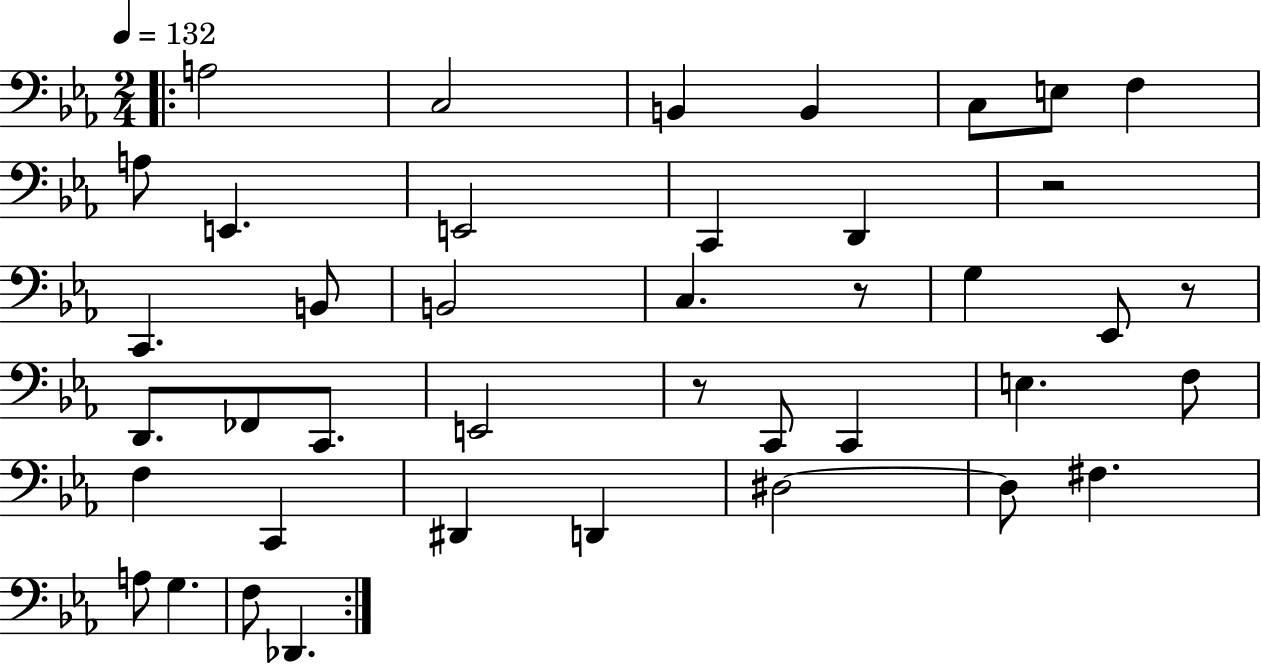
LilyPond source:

{
  \clef bass
  \numericTimeSignature
  \time 2/4
  \key ees \major
  \tempo 4 = 132
  \repeat volta 2 { \bar ".|:" a2 | c2 | b,4 b,4 | c8 e8 f4 | \break a8 e,4. | e,2 | c,4 d,4 | r2 | \break c,4. b,8 | b,2 | c4. r8 | g4 ees,8 r8 | \break d,8. fes,8 c,8. | e,2 | r8 c,8 c,4 | e4. f8 | \break f4 c,4 | dis,4 d,4 | dis2~ | dis8 fis4. | \break a8 g4. | f8 des,4. | }
}